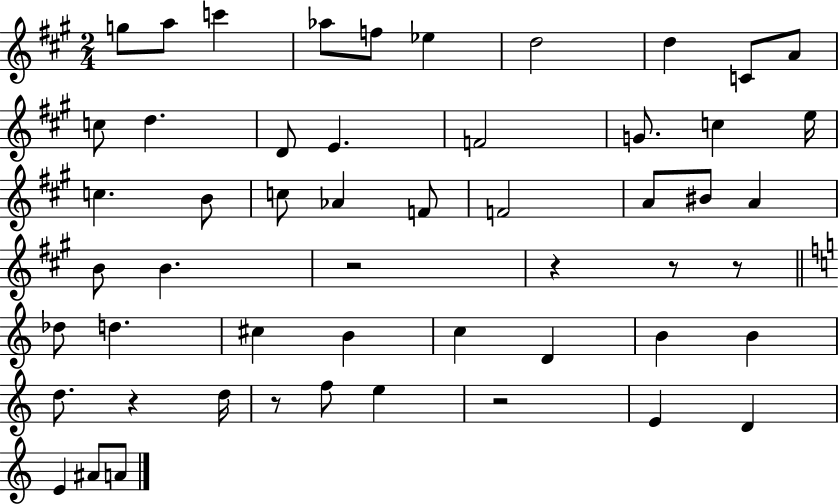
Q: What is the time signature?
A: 2/4